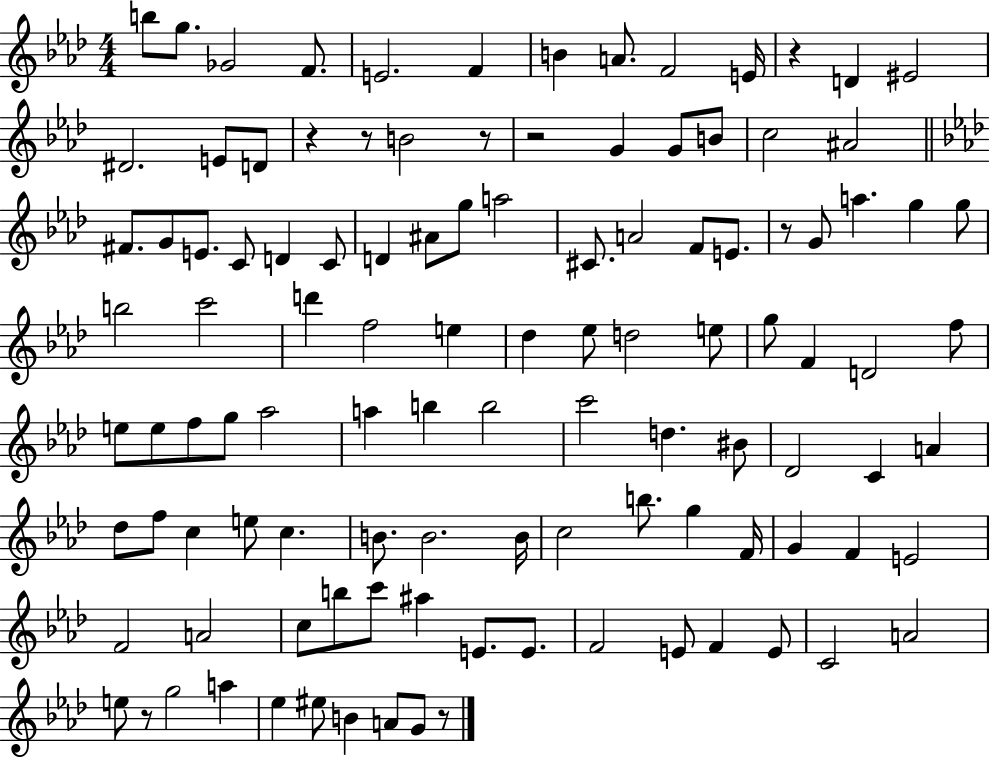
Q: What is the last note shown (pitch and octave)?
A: G4